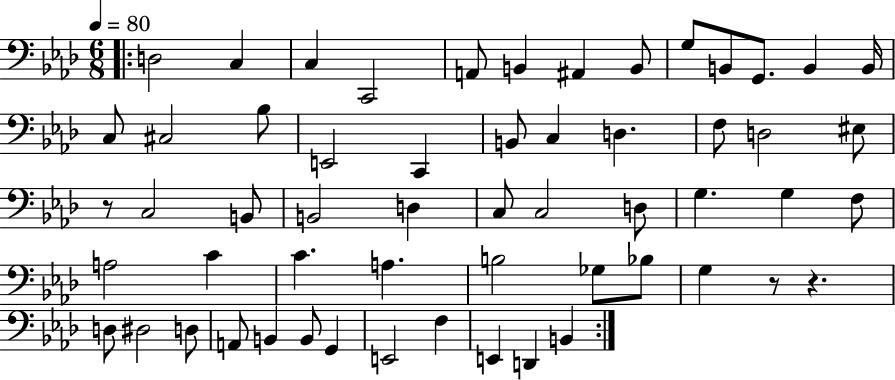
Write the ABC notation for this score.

X:1
T:
M:6/8
L:1/8
Q:1/4=80
K:Ab clef=bass
|: =D,4 C,2 | C,2 C,,4 | =A,, =B,,2 ^A,,2 =B,, | G, =B,, G,,3/2 =B,,2 =B,,/2 |
C, ^C,4 B, | =E,,4 C,,2 | =B,, C,2 =D,3 | F, =D,4 ^E, |
z C,4 =B,, | =B,,4 =D,2 | C, C,4 =D, | G,3 G,2 F, |
=A,4 C2 | C3 =A,3 | =B,4 _G, _B, | G,2 z z3 |
=D, ^D,4 =D, | =A,, =B,,2 =B,, G,,2 | =E,,4 F,2 | =E,,2 =D,,2 =B,,2 :|